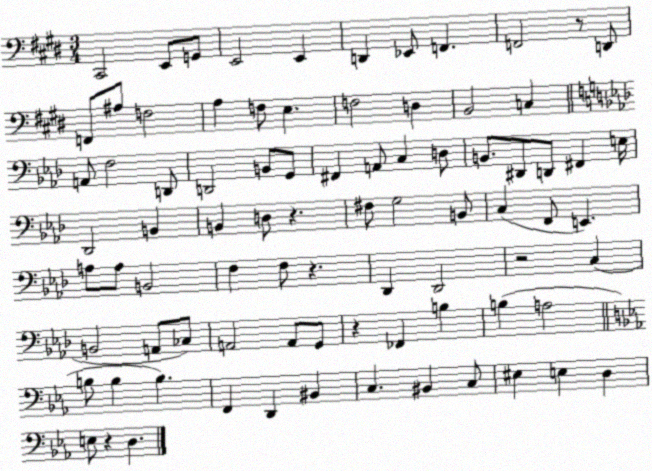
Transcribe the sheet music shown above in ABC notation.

X:1
T:
M:3/4
L:1/8
K:E clef=bass
C,,4 E,, =G,, | E,,4 E,,2 | =D,,2 _E,, =F,,3 | =F,,4 z =D,, |
=F,, ^A, =F,4 | A,2 =F, E,3 | =F,4 =D,2 | B,,4 =C,2 ||
K:Ab clef=bass
=A,, F,4 =D,, | =D,,4 =B,, G,, | ^F,,2 =A,, C,2 =D, | =B,,3/2 ^D,, =D,, ^F,,2 =E,/2 |
D,,4 =B,,2 | =B,,2 =D, z3 | ^F, G,4 =B,, | (C,2 F,, =E,,3) |
=A, =A, =B,,4 | F,2 F, z3 | D,,2 D,,4 | z4 (C,2 |
=B,,4 =A,, _C,) | =A,,4 =A,, G,, | z2 _F,,2 =B,2 | (=B,2 =A,4 ||
K:Eb clef=bass
=B, =B,2 =B,3) | F,,2 D,,2 ^B,,2 | C,3 ^B,,2 C, | ^E,2 =E,2 D,2 |
=E, z2 D,3 |]